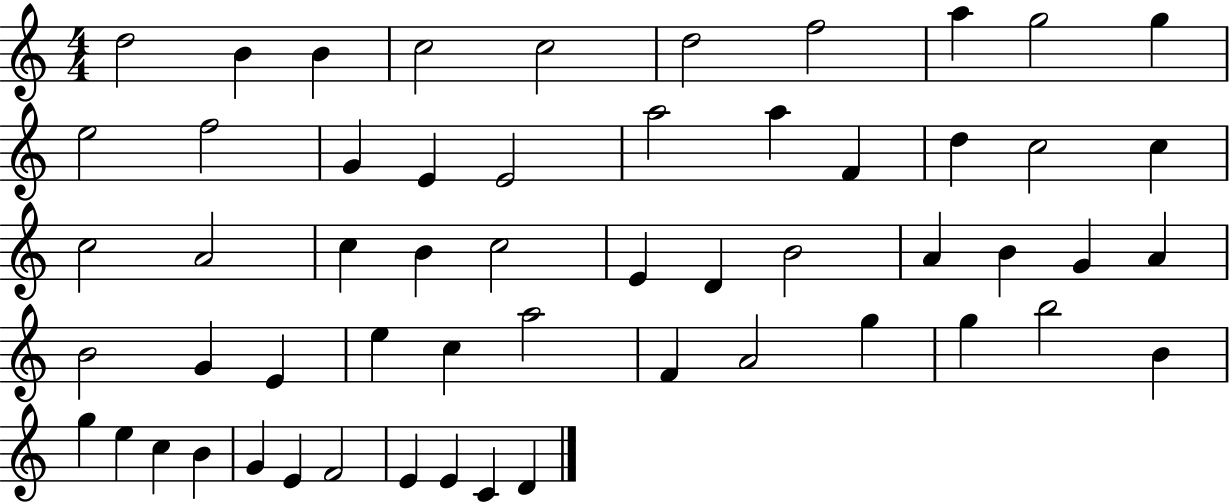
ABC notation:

X:1
T:
M:4/4
L:1/8
K:C
d4 B2 B2 | c4 c4 | d4 f4 | a2 g4 g2 |
e4 f4 | G2 E2 E4 | a4 a2 F2 | d2 c4 c2 |
c4 A4 | c2 B2 c4 | E2 D2 B4 | A2 B2 G2 A2 |
B4 G2 E2 | e2 c2 a4 | F2 A4 g2 | g2 b4 B2 |
g2 e2 c2 B2 | G2 E2 F4 | E2 E2 C2 D2 |]